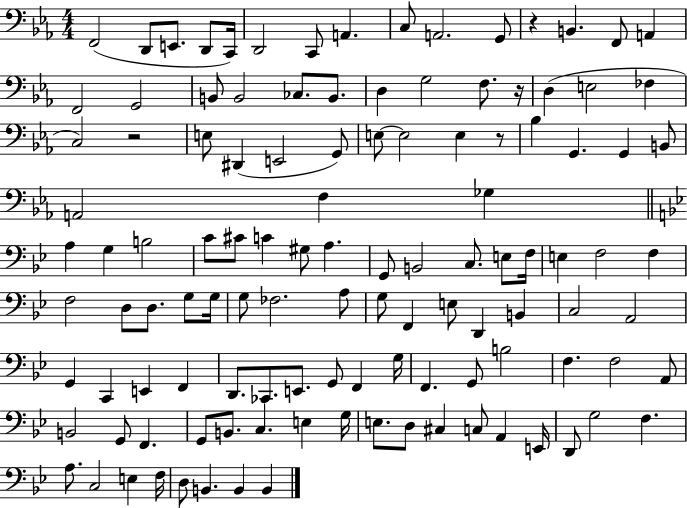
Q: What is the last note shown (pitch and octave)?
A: B2